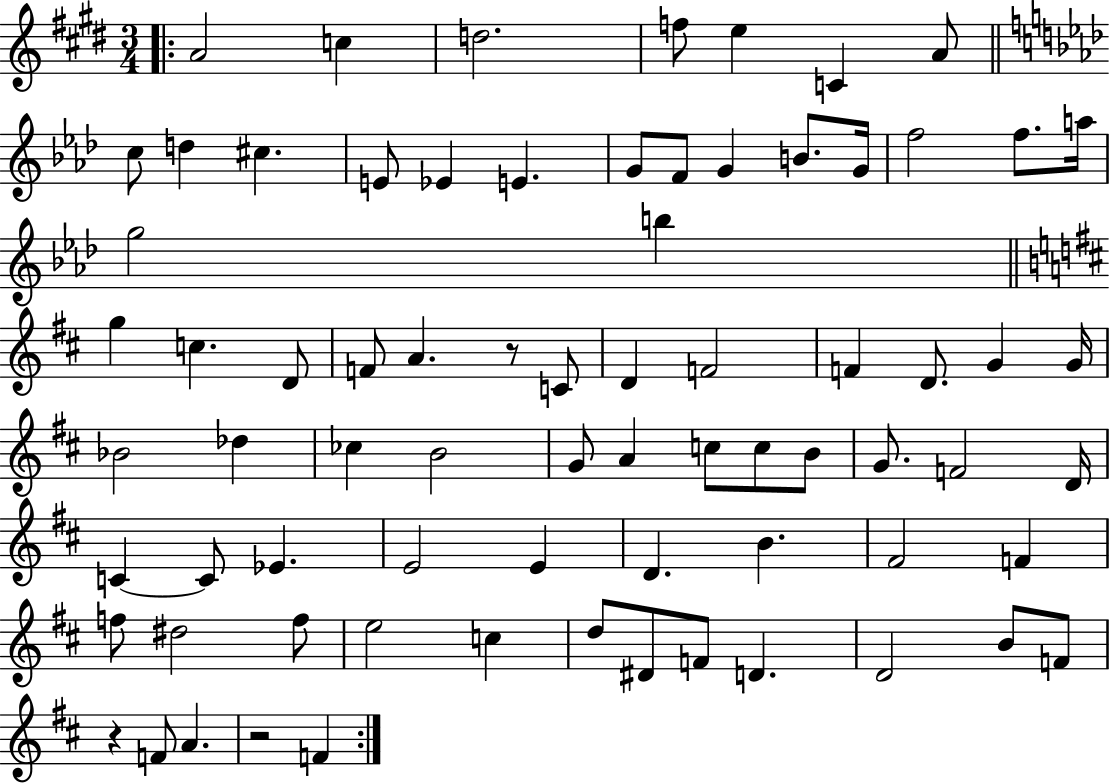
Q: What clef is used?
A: treble